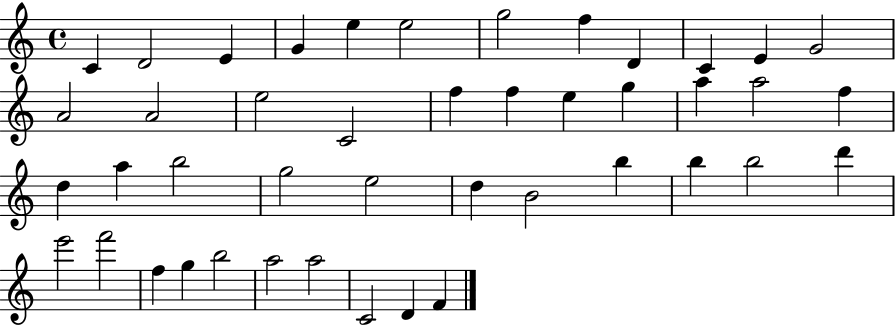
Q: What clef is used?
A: treble